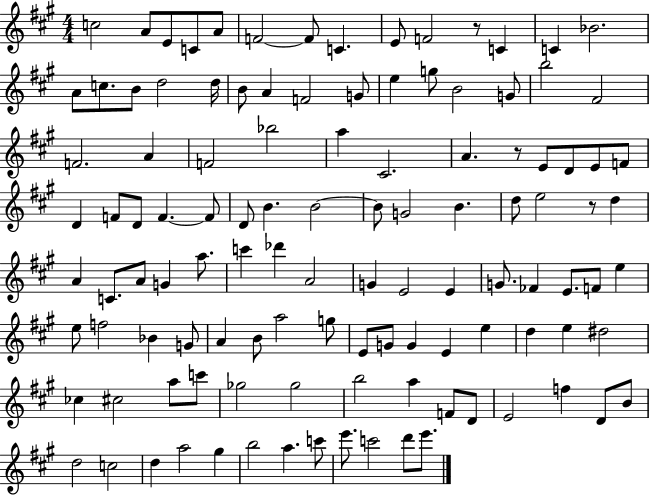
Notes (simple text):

C5/h A4/e E4/e C4/e A4/e F4/h F4/e C4/q. E4/e F4/h R/e C4/q C4/q Bb4/h. A4/e C5/e. B4/e D5/h D5/s B4/e A4/q F4/h G4/e E5/q G5/e B4/h G4/e B5/h F#4/h F4/h. A4/q F4/h Bb5/h A5/q C#4/h. A4/q. R/e E4/e D4/e E4/e F4/e D4/q F4/e D4/e F4/q. F4/e D4/e B4/q. B4/h B4/e G4/h B4/q. D5/e E5/h R/e D5/q A4/q C4/e. A4/e G4/q A5/e. C6/q Db6/q A4/h G4/q E4/h E4/q G4/e. Fb4/q E4/e. F4/e E5/q E5/e F5/h Bb4/q G4/e A4/q B4/e A5/h G5/e E4/e G4/e G4/q E4/q E5/q D5/q E5/q D#5/h Cb5/q C#5/h A5/e C6/e Gb5/h Gb5/h B5/h A5/q F4/e D4/e E4/h F5/q D4/e B4/e D5/h C5/h D5/q A5/h G#5/q B5/h A5/q. C6/e E6/e. C6/h D6/e E6/e.